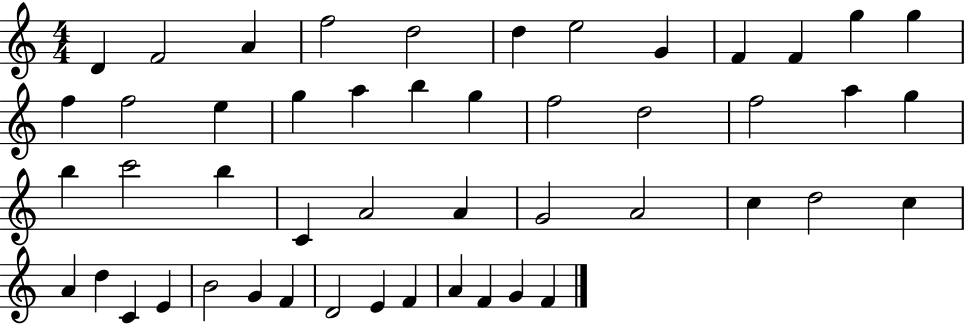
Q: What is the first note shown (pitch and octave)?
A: D4